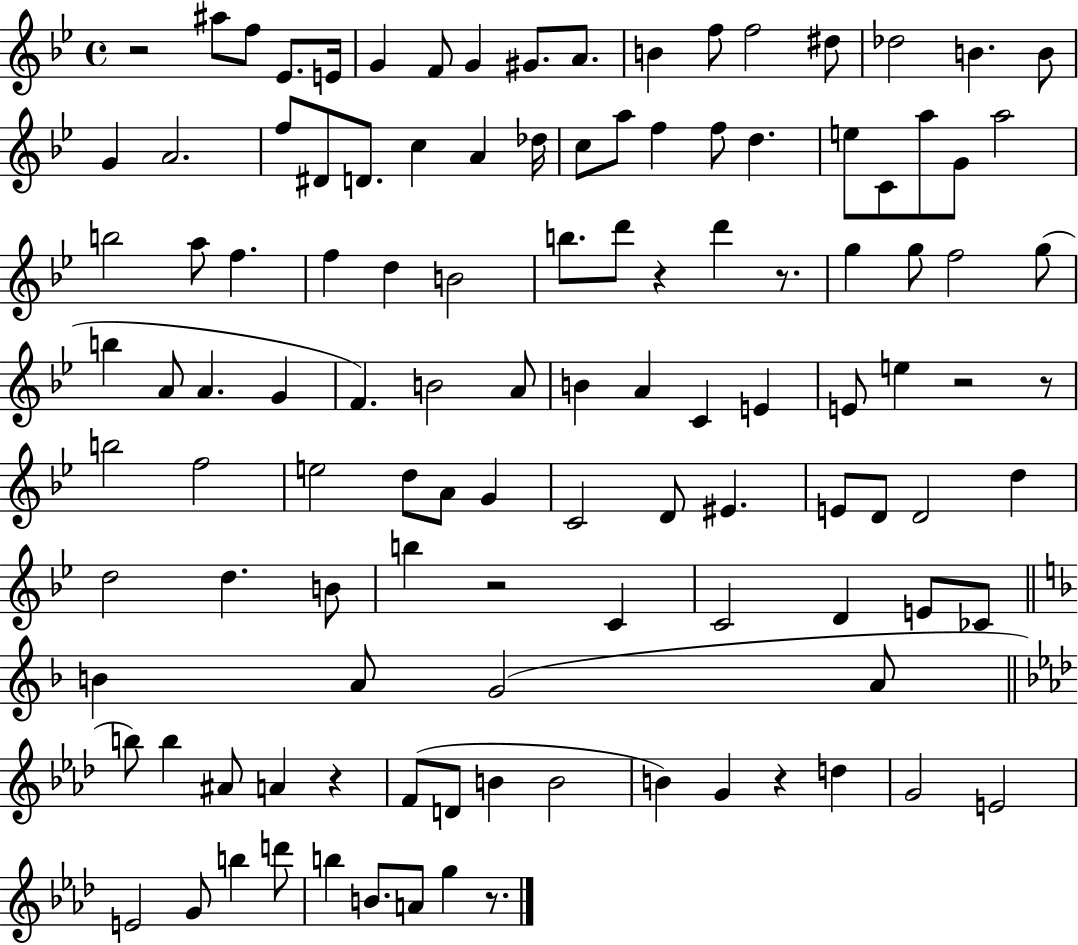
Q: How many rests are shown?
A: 9